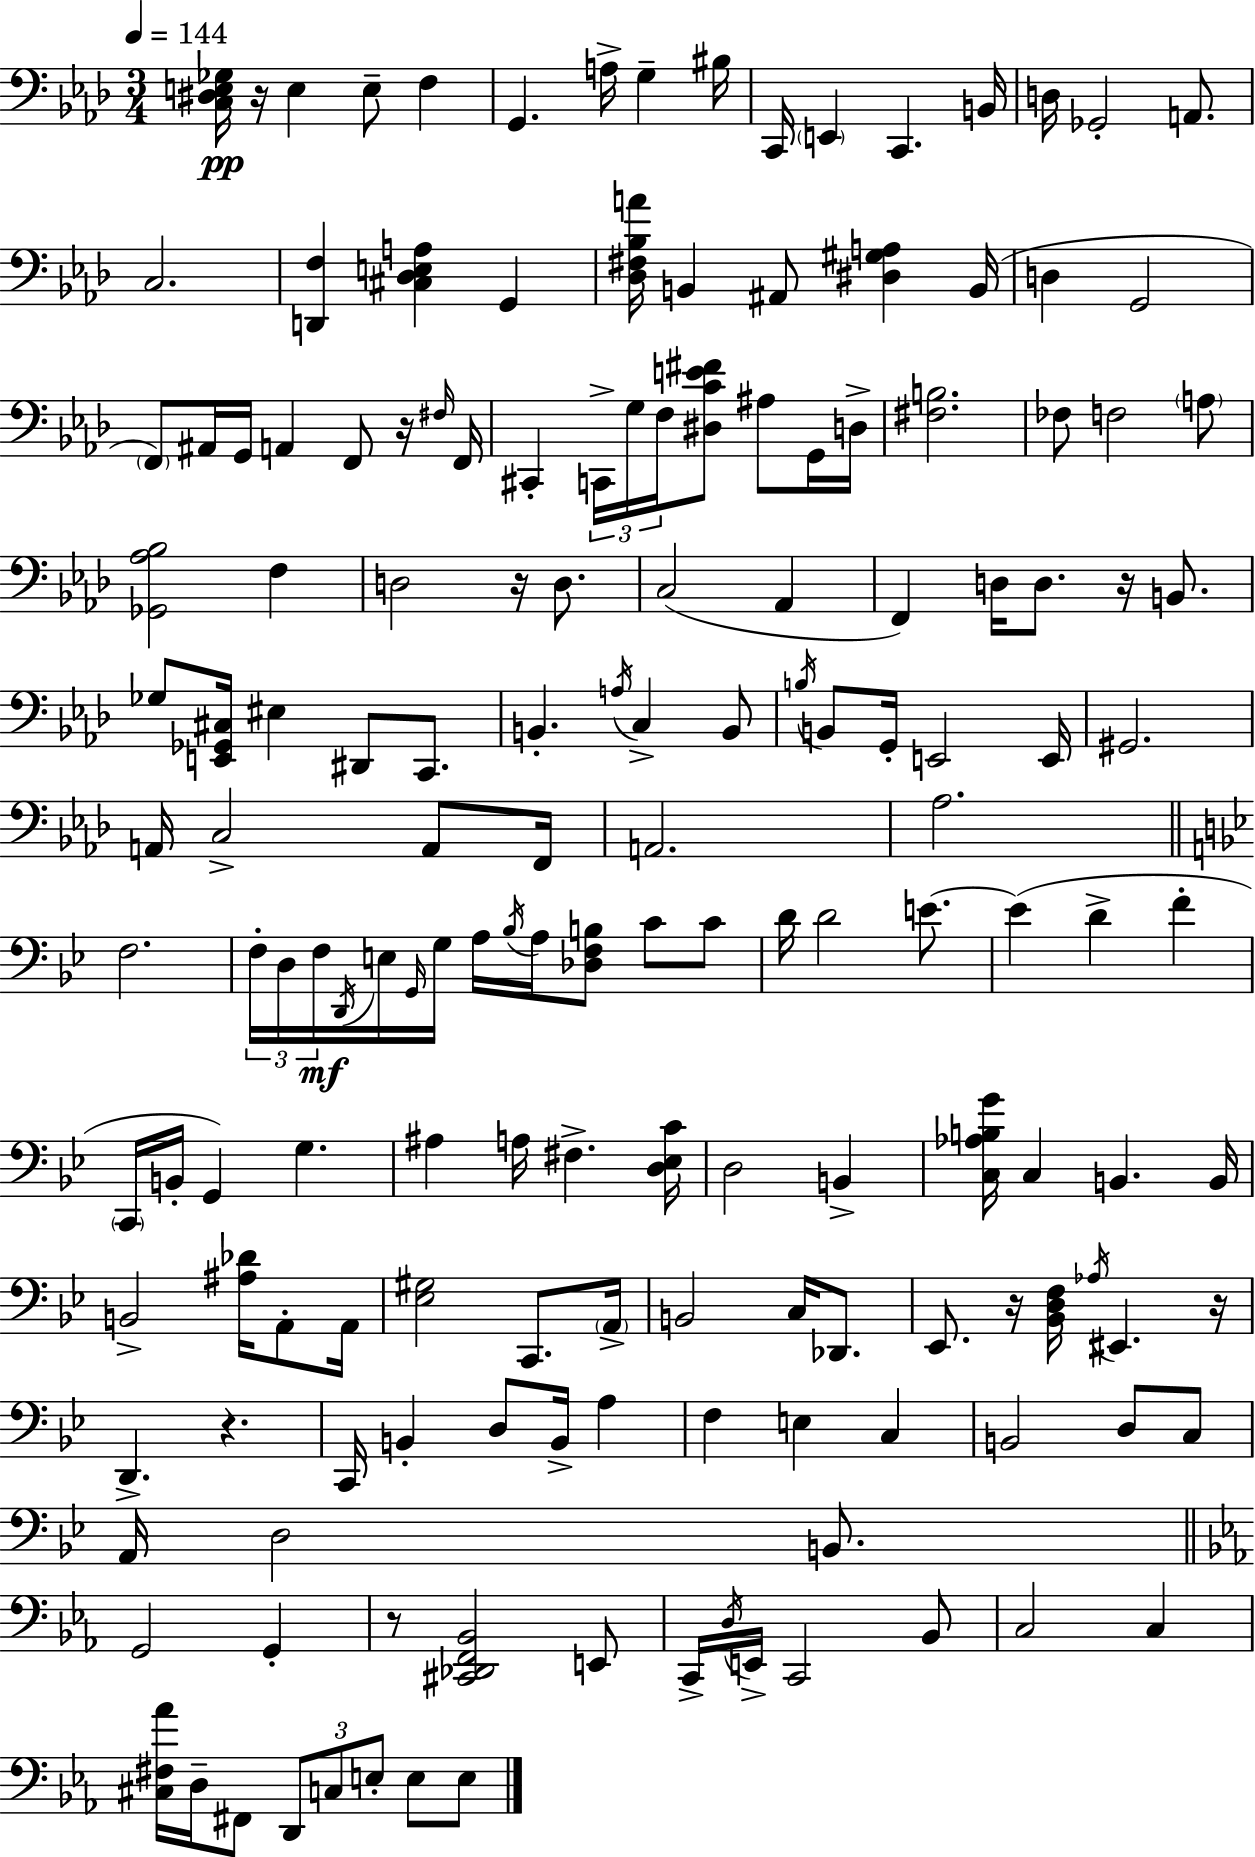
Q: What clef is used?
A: bass